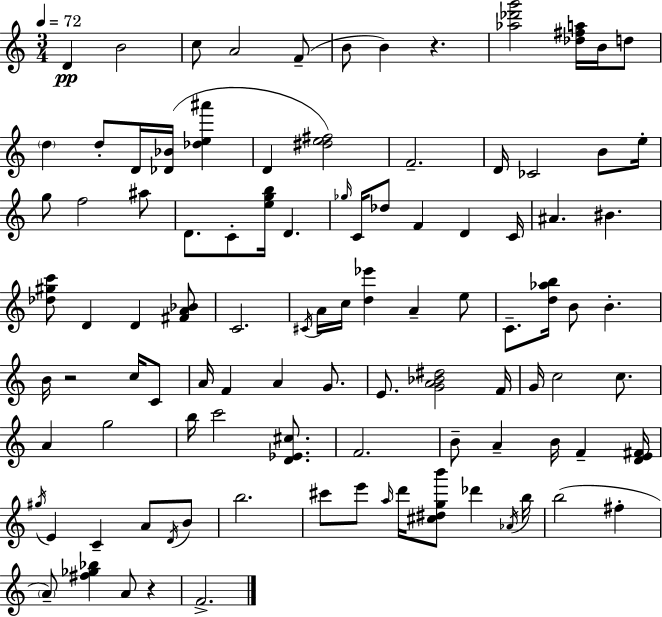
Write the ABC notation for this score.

X:1
T:
M:3/4
L:1/8
Q:1/4=72
K:C
!pp!D2 B4 | c A4 (!tenuto!F | B B2) z3 | [_a_d'g']4 [_d^f=a]/2 B/2 =d |
d2 .d D/2 ([_D_B]/2 [_de^a']2 | D2 [^de^f]4) | !tenuto!F6 | D/2 _C4 B .e/2 |
g f4 ^a | D3/2 .C [egb]/2 D3 | {_g/2} C/2 _d F2 =D2 C/2 | ^A3 ^B3 |
[_d^gc'] =D2 =D2 [^FA_B] | C6 | {/^C/2} A/2 =c/2 [d_e']2 !tenuto!A2 =e | !tenuto!C3/2 [d_ab]/2 B .B3 |
B/2 z4 c/2 C | A/2 F2 A2 G3/2 | E3/2 [GA_B^d]4 F/2 | G/2 c4 c3/2 |
A2 g4 | b/2 c'4 [D_E^c]3/2 | F6 | !tenuto!B !tenuto!A2 B/2 !tenuto!F2 [DE^F]/2 |
{/^g/2} E2 !tenuto!C2 A {/D/2} B | b6 | ^c' e' {a/2} d'/2 [^c^dgb'] _d'2 {/_A/2} b/2 | (b4 .^f2 |
!tenuto!A) [^f_g_b]2 A z2 | !accent!F6 |]